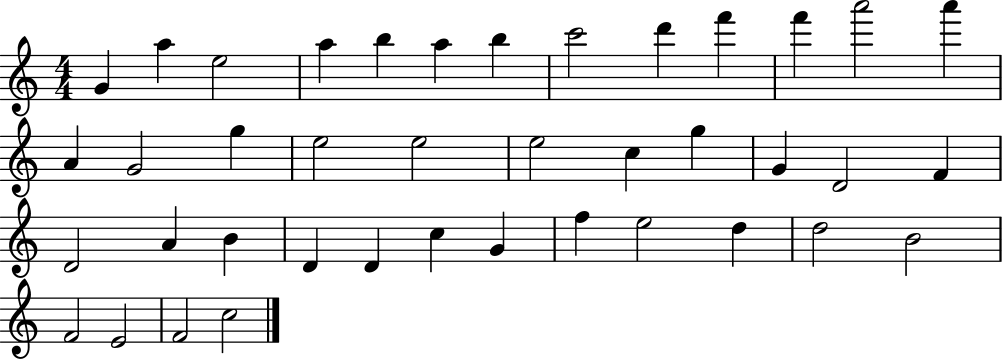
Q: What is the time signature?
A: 4/4